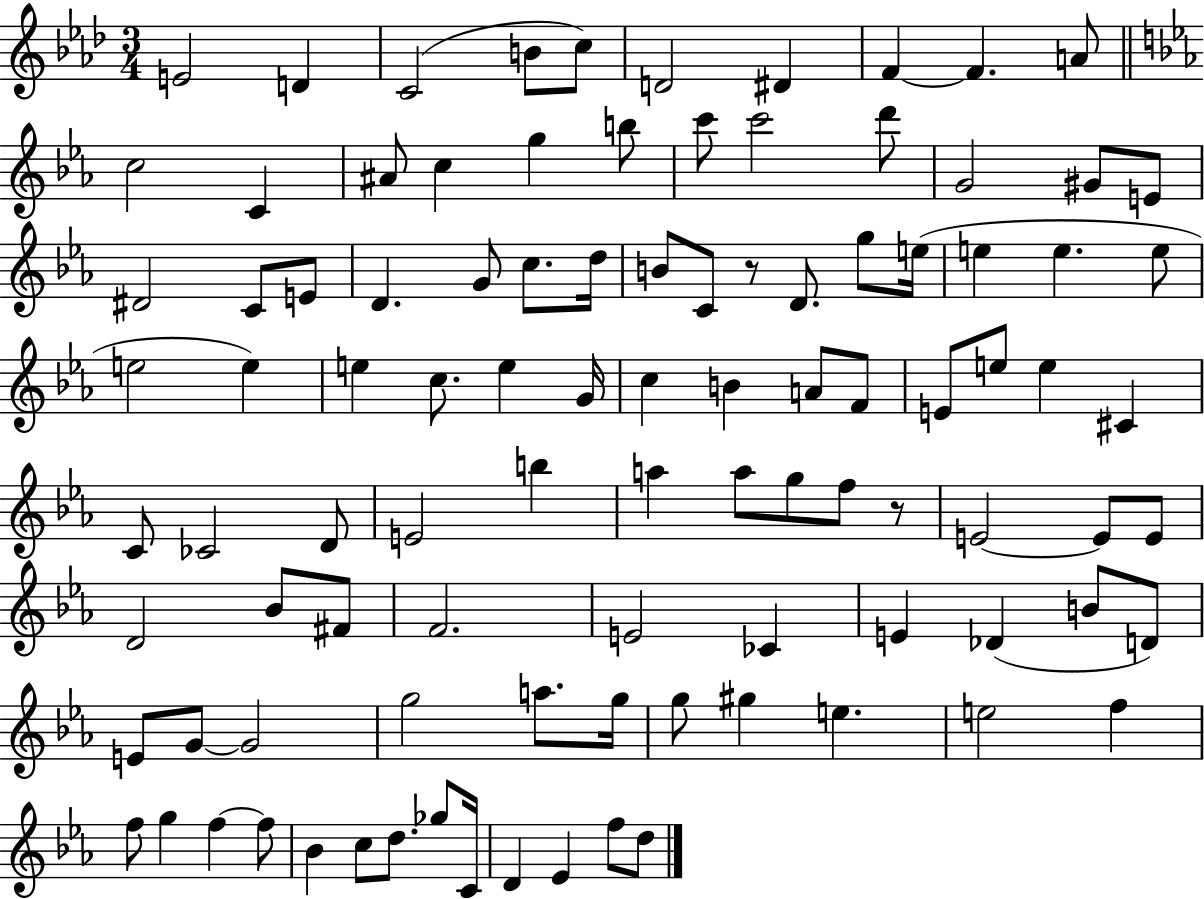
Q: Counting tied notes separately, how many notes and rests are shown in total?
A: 99